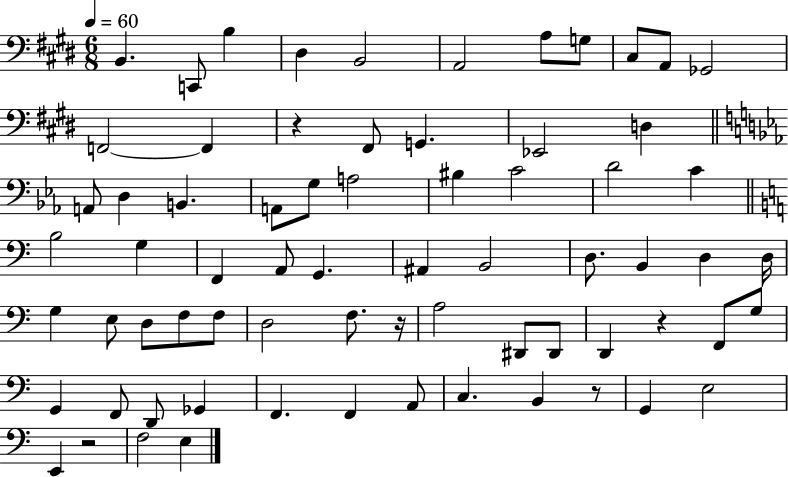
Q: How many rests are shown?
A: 5